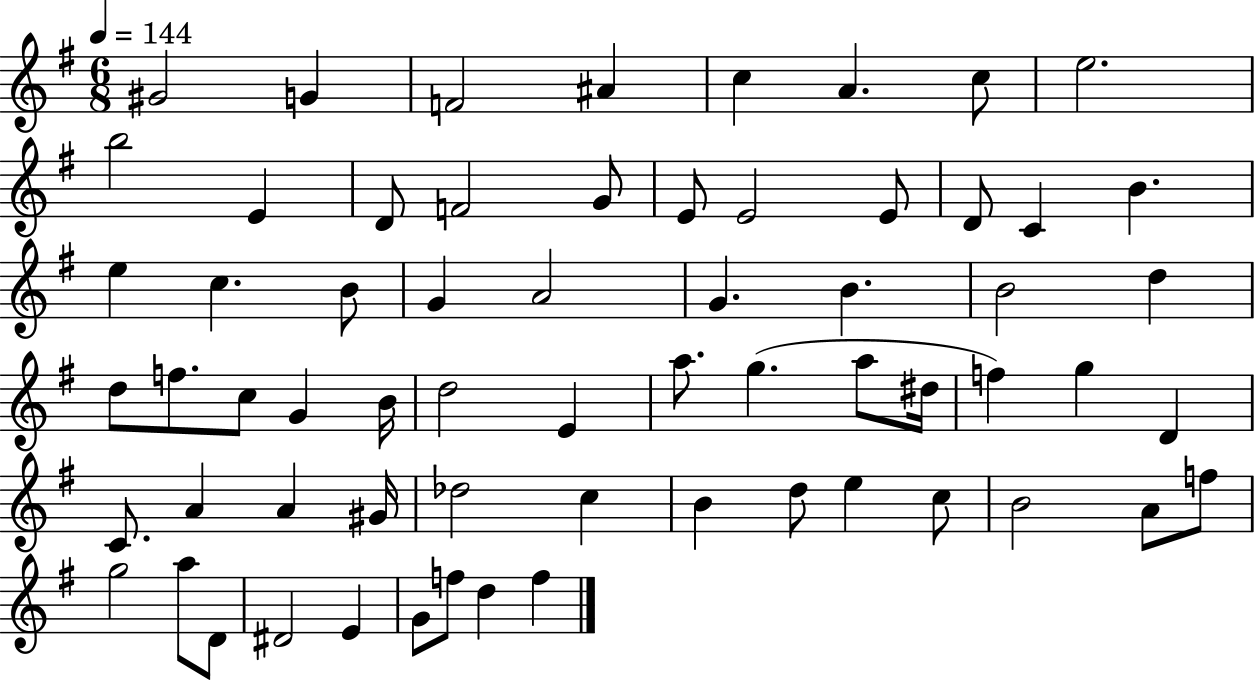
G#4/h G4/q F4/h A#4/q C5/q A4/q. C5/e E5/h. B5/h E4/q D4/e F4/h G4/e E4/e E4/h E4/e D4/e C4/q B4/q. E5/q C5/q. B4/e G4/q A4/h G4/q. B4/q. B4/h D5/q D5/e F5/e. C5/e G4/q B4/s D5/h E4/q A5/e. G5/q. A5/e D#5/s F5/q G5/q D4/q C4/e. A4/q A4/q G#4/s Db5/h C5/q B4/q D5/e E5/q C5/e B4/h A4/e F5/e G5/h A5/e D4/e D#4/h E4/q G4/e F5/e D5/q F5/q